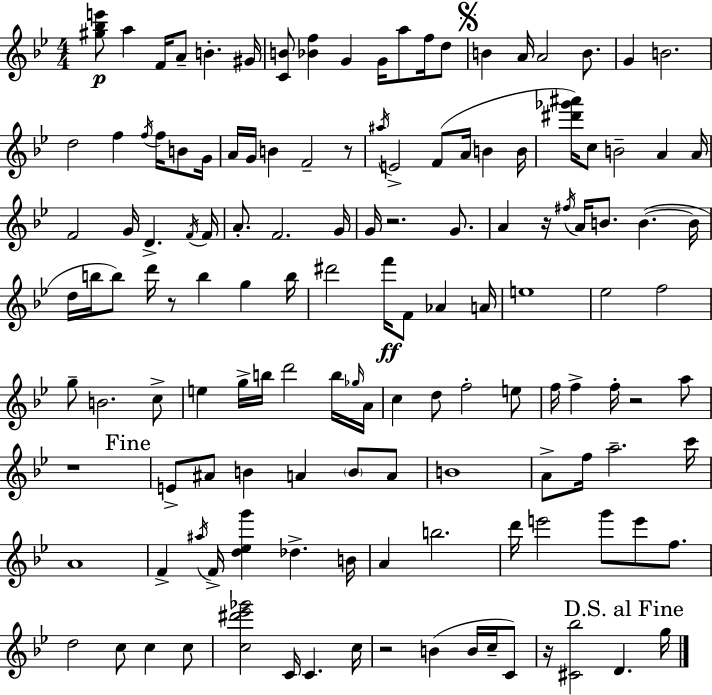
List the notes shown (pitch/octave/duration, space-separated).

[G#5,Bb5,E6]/e A5/q F4/s A4/e B4/q. G#4/s [C4,B4]/e [Bb4,F5]/q G4/q G4/s A5/e F5/s D5/e B4/q A4/s A4/h B4/e. G4/q B4/h. D5/h F5/q {F5/s} F5/s B4/e G4/s A4/s G4/s B4/q F4/h R/e {A#5/s} E4/h F4/e A4/s B4/q B4/s [D#6,Gb6,A#6]/s C5/e B4/h A4/q A4/s F4/h G4/s D4/q. {F4/s} F4/s A4/e. F4/h. G4/s G4/s R/h. G4/e. A4/q R/s {F#5/s} A4/s B4/e. B4/q. B4/s D5/s B5/s B5/e D6/s R/e B5/q G5/q B5/s D#6/h F6/s F4/e Ab4/q A4/s E5/w Eb5/h F5/h G5/e B4/h. C5/e E5/q G5/s B5/s D6/h B5/s {Gb5/s} A4/s C5/q D5/e F5/h E5/e F5/s F5/q F5/s R/h A5/e R/w E4/e A#4/e B4/q A4/q B4/e A4/e B4/w A4/e F5/s A5/h. C6/s A4/w F4/q {A#5/s} F4/s [D5,Eb5,G6]/q Db5/q. B4/s A4/q B5/h. D6/s E6/h G6/e E6/e F5/e. D5/h C5/e C5/q C5/e [C5,D#6,Eb6,Gb6]/h C4/s C4/q. C5/s R/h B4/q B4/s C5/s C4/e R/s [C#4,Bb5]/h D4/q. G5/s